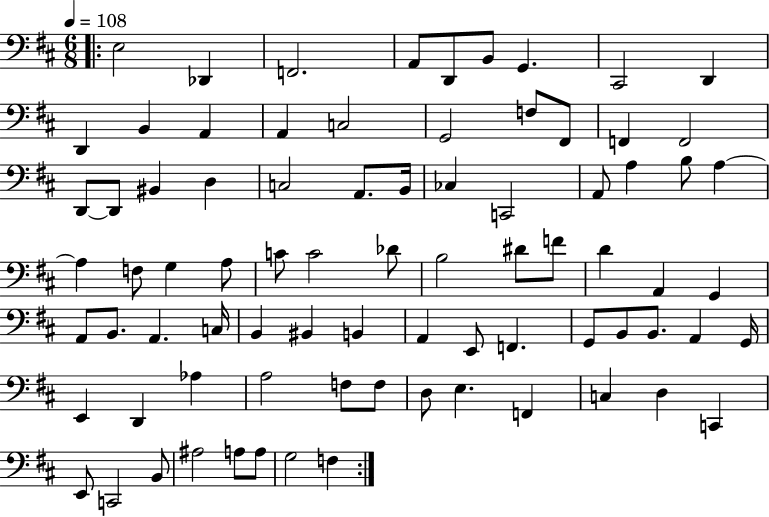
X:1
T:
M:6/8
L:1/8
Q:1/4=108
K:D clef=bass
|: E,4 _D,,2 | =F,,6 | A,, D,, B,, G,,3 | C,,4 D,,2 |
D,,2 B,,2 A,,2 | A,,2 =C,4 | G,,4 =F, ^F,, | =F,,2 =F,,4 |
D,,- D,, ^B,,2 D,2 | =C,4 A,,3/2 B,,/2 | _C,2 =C,,4 | A,, A,2 B, A,2- |
A,2 =F, G,2 A, | =C =C4 _D | B,4 ^D =F | D2 A,,2 G,,2 |
A,, B,,3/2 A,,3 =C,/2 | B,,2 ^B,,2 =B,,2 | A,,2 E,, =F,,3 | G,, B,, B,,3/2 A,,2 G,,/2 |
E,,2 D,,2 _A,2 | A,4 =F, =F, | D, E,3 =F,,2 | =C,2 D,2 =C,,2 |
E,, =C,,4 B,, | ^A,4 =A, =A, | G,4 =F,2 :|